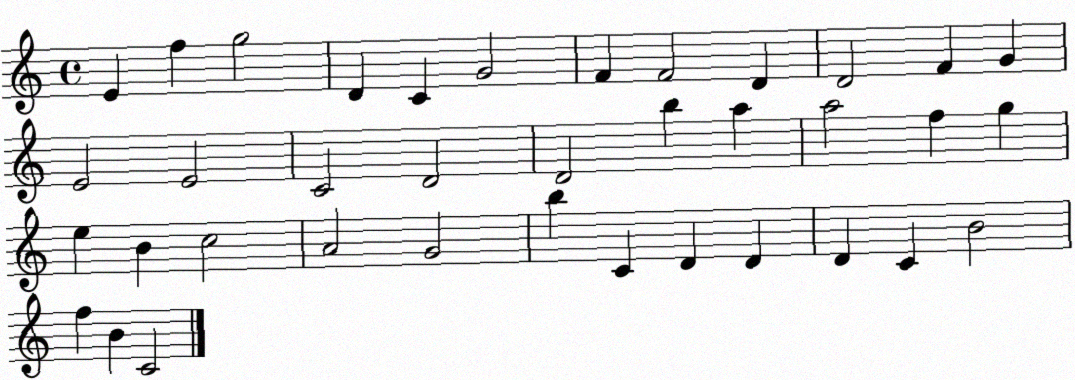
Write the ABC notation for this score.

X:1
T:
M:C
L:1/8
K:C
E2 f2 g4 | D2 C2 G4 | F2 F4 D2 | D4 F2 G2 |
E4 E4 | C4 D4 | D4 b2 a2 | a4 f2 g2 |
e2 B2 c4 | A4 G4 | b2 C2 D2 D2 | D2 C2 B4 |
f2 B2 C4 |]